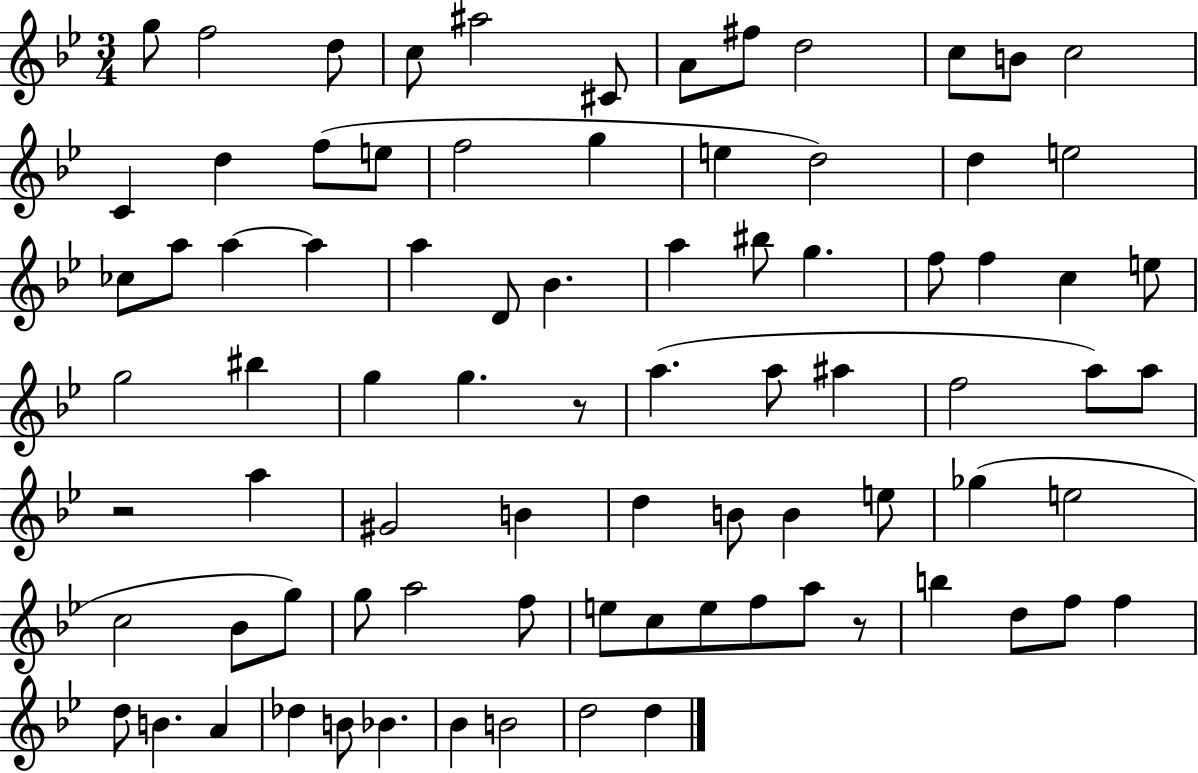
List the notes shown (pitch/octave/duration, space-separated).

G5/e F5/h D5/e C5/e A#5/h C#4/e A4/e F#5/e D5/h C5/e B4/e C5/h C4/q D5/q F5/e E5/e F5/h G5/q E5/q D5/h D5/q E5/h Cb5/e A5/e A5/q A5/q A5/q D4/e Bb4/q. A5/q B#5/e G5/q. F5/e F5/q C5/q E5/e G5/h B#5/q G5/q G5/q. R/e A5/q. A5/e A#5/q F5/h A5/e A5/e R/h A5/q G#4/h B4/q D5/q B4/e B4/q E5/e Gb5/q E5/h C5/h Bb4/e G5/e G5/e A5/h F5/e E5/e C5/e E5/e F5/e A5/e R/e B5/q D5/e F5/e F5/q D5/e B4/q. A4/q Db5/q B4/e Bb4/q. Bb4/q B4/h D5/h D5/q